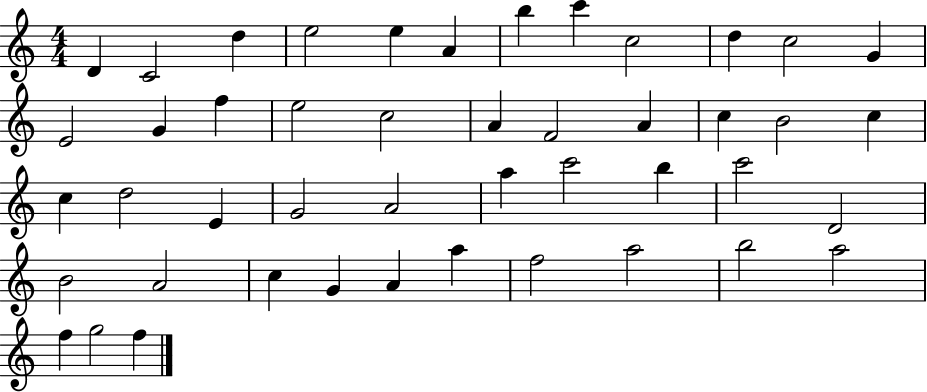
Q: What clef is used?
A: treble